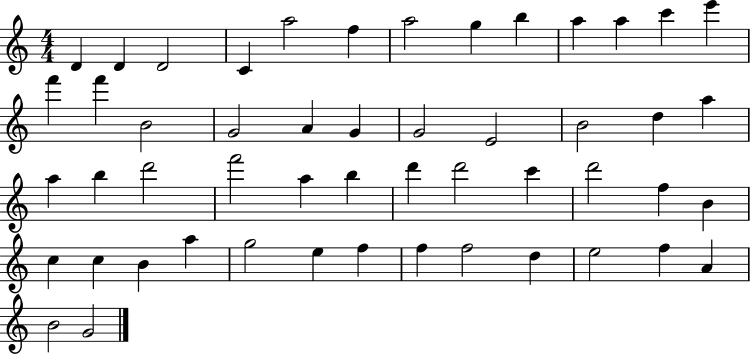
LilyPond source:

{
  \clef treble
  \numericTimeSignature
  \time 4/4
  \key c \major
  d'4 d'4 d'2 | c'4 a''2 f''4 | a''2 g''4 b''4 | a''4 a''4 c'''4 e'''4 | \break f'''4 f'''4 b'2 | g'2 a'4 g'4 | g'2 e'2 | b'2 d''4 a''4 | \break a''4 b''4 d'''2 | f'''2 a''4 b''4 | d'''4 d'''2 c'''4 | d'''2 f''4 b'4 | \break c''4 c''4 b'4 a''4 | g''2 e''4 f''4 | f''4 f''2 d''4 | e''2 f''4 a'4 | \break b'2 g'2 | \bar "|."
}